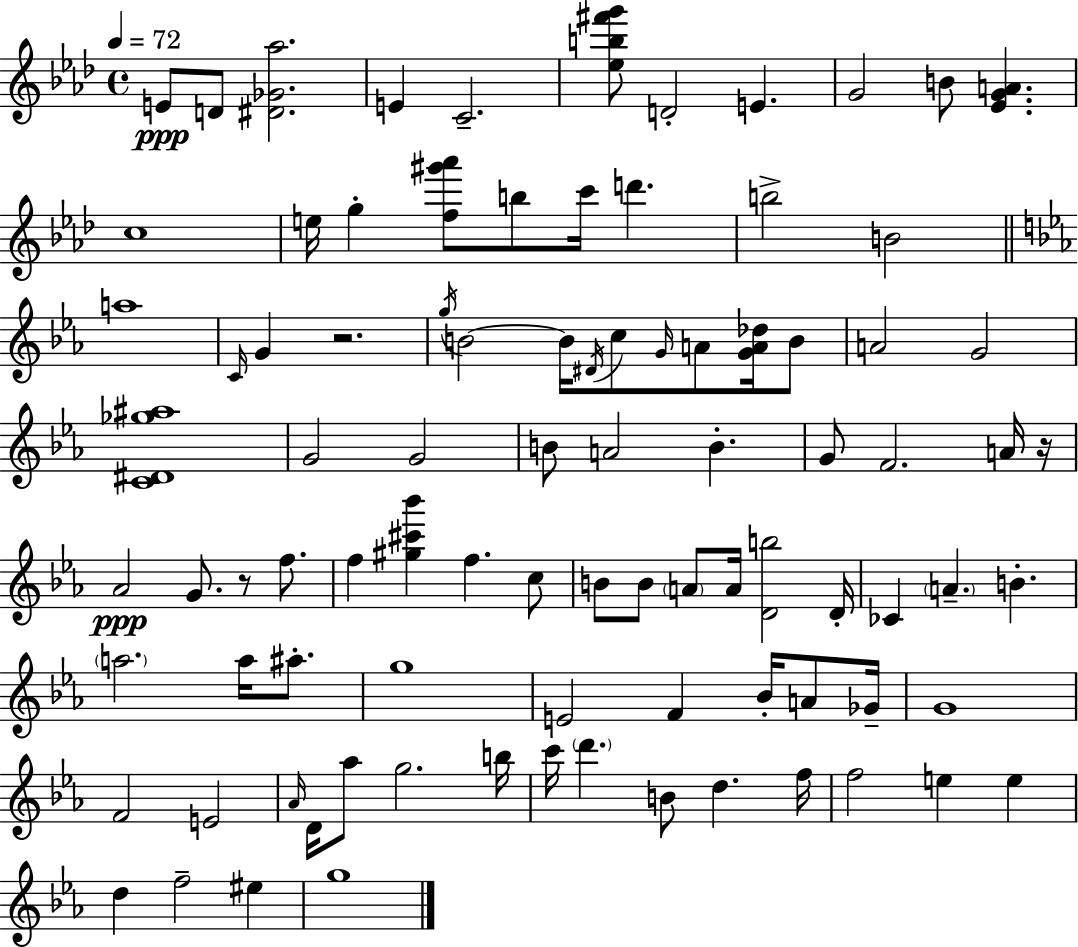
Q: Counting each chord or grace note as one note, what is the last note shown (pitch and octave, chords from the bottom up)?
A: G5